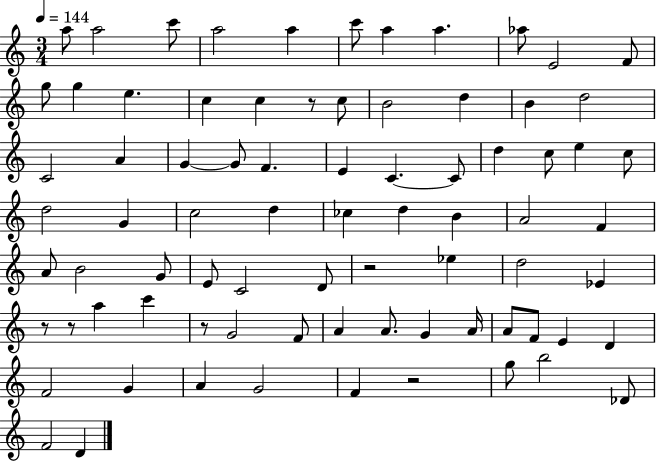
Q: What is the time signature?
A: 3/4